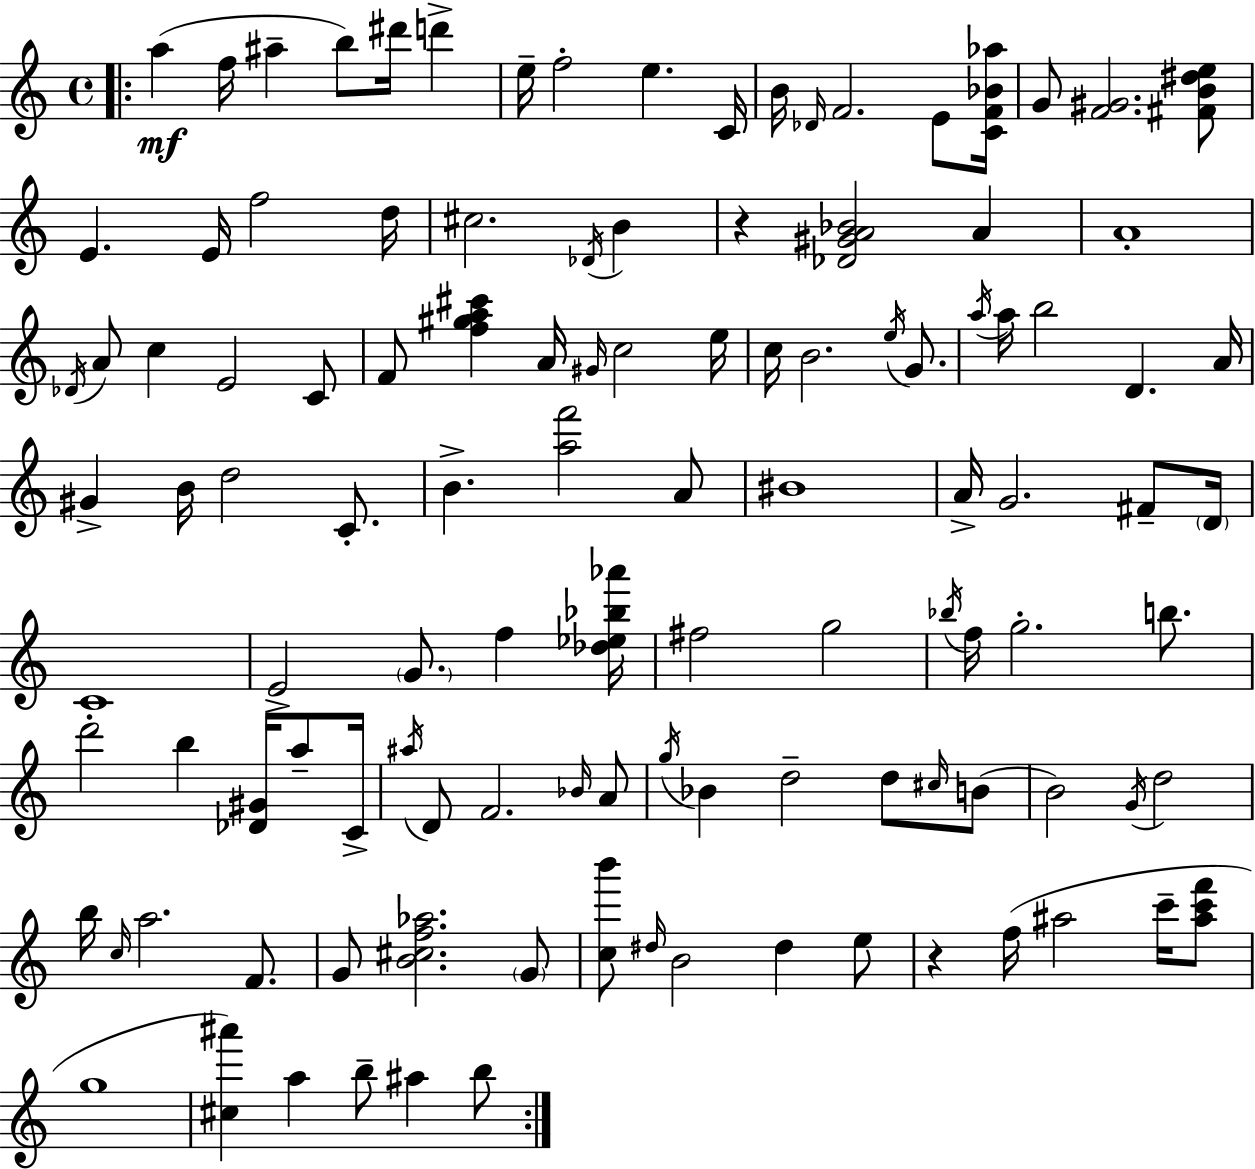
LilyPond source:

{
  \clef treble
  \time 4/4
  \defaultTimeSignature
  \key a \minor
  \repeat volta 2 { \bar ".|:" a''4(\mf f''16 ais''4-- b''8) dis'''16 d'''4-> | e''16-- f''2-. e''4. c'16 | b'16 \grace { des'16 } f'2. e'8 <c' f' bes' aes''>16 | g'8 <f' gis'>2. <fis' b' dis'' e''>8 | \break e'4. e'16 f''2 d''16 | cis''2. \acciaccatura { des'16 } b'4 | r4 <des' gis' a' bes'>2 a'4 | a'1-. | \break \acciaccatura { des'16 } a'8 c''4 e'2 c'8 | f'8 <f'' gis'' a'' cis'''>4 a'16 \grace { gis'16 } c''2 e''16 | c''16 b'2. \acciaccatura { e''16 } g'8. | \acciaccatura { a''16 } a''16 b''2 d'4. a'16 | \break gis'4-> b'16 d''2 c'8.-. | b'4.-> <a'' f'''>2 a'8 | bis'1 | a'16-> g'2. fis'8-- \parenthesize d'16 | \break c'1 | e'2-> \parenthesize g'8. f''4 <des'' ees'' bes'' aes'''>16 | fis''2 g''2 | \acciaccatura { bes''16 } f''16 g''2.-. b''8. | \break d'''2-. b''4 <des' gis'>16 a''8-- c'16-> | \acciaccatura { ais''16 } d'8 f'2. \grace { bes'16 } a'8 | \acciaccatura { g''16 } bes'4 d''2-- d''8 \grace { cis''16 }( b'8 | b'2) \acciaccatura { g'16 } d''2 | \break b''16 \grace { c''16 } a''2. f'8. | g'8 <b' cis'' f'' aes''>2. \parenthesize g'8 | <c'' b'''>8 \grace { dis''16 } b'2 dis''4 e''8 | r4 f''16( ais''2 c'''16-- <ais'' c''' f'''>8 | \break g''1 | <cis'' ais'''>4) a''4 b''8-- ais''4 b''8 | }
}